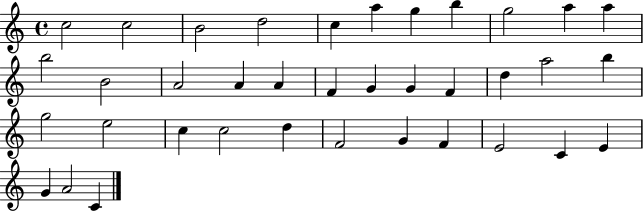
C5/h C5/h B4/h D5/h C5/q A5/q G5/q B5/q G5/h A5/q A5/q B5/h B4/h A4/h A4/q A4/q F4/q G4/q G4/q F4/q D5/q A5/h B5/q G5/h E5/h C5/q C5/h D5/q F4/h G4/q F4/q E4/h C4/q E4/q G4/q A4/h C4/q